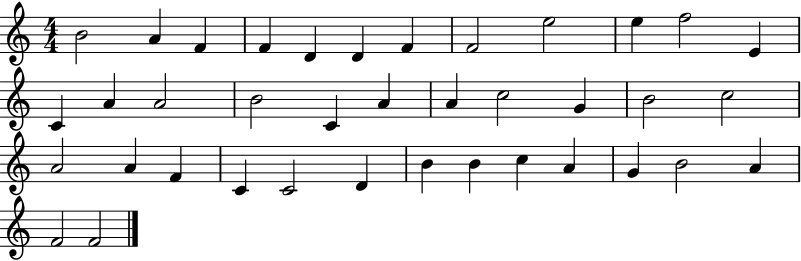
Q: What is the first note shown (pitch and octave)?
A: B4